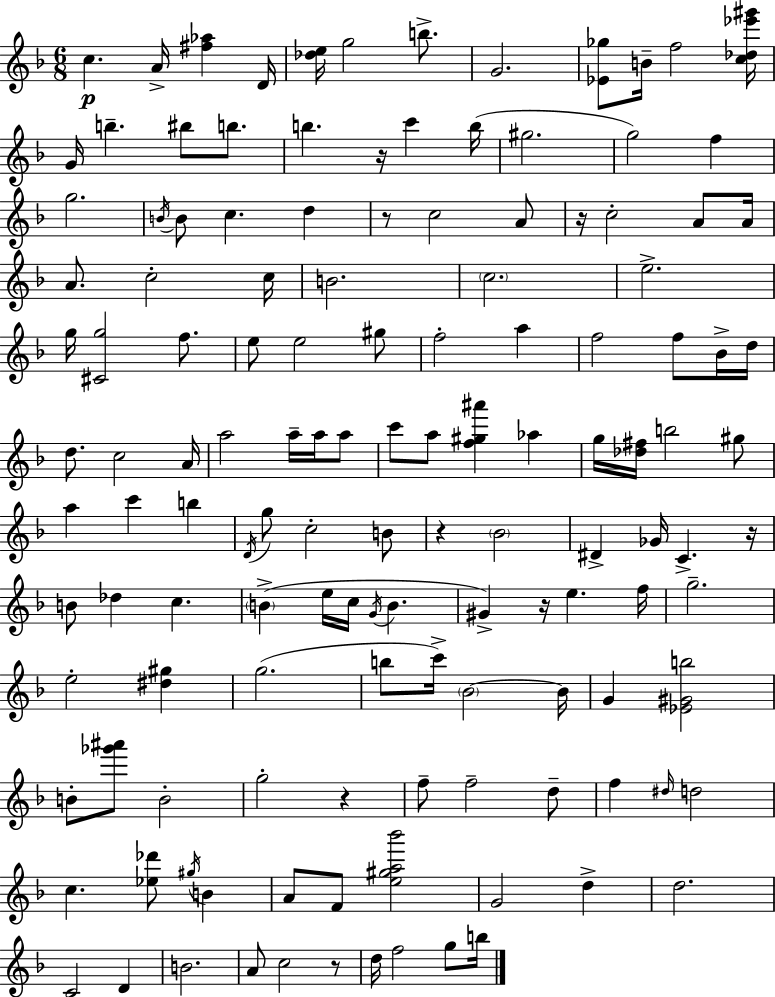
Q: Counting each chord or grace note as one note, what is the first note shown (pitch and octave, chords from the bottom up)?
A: C5